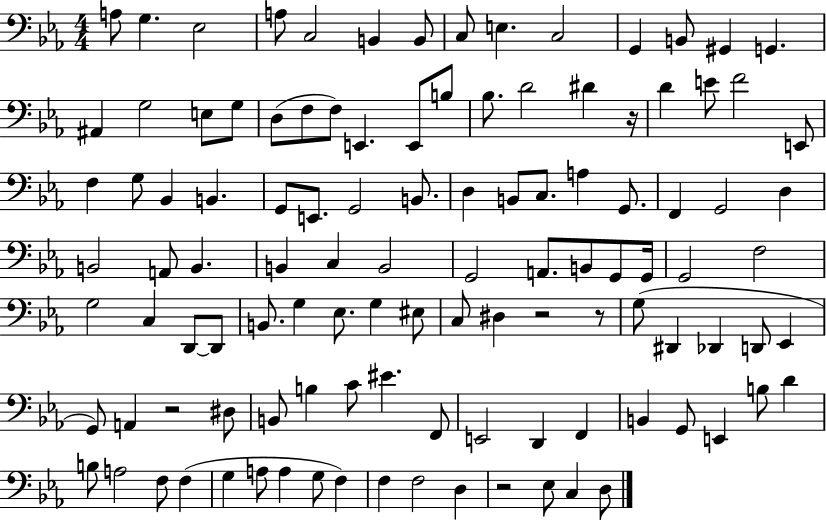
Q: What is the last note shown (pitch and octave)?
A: D3